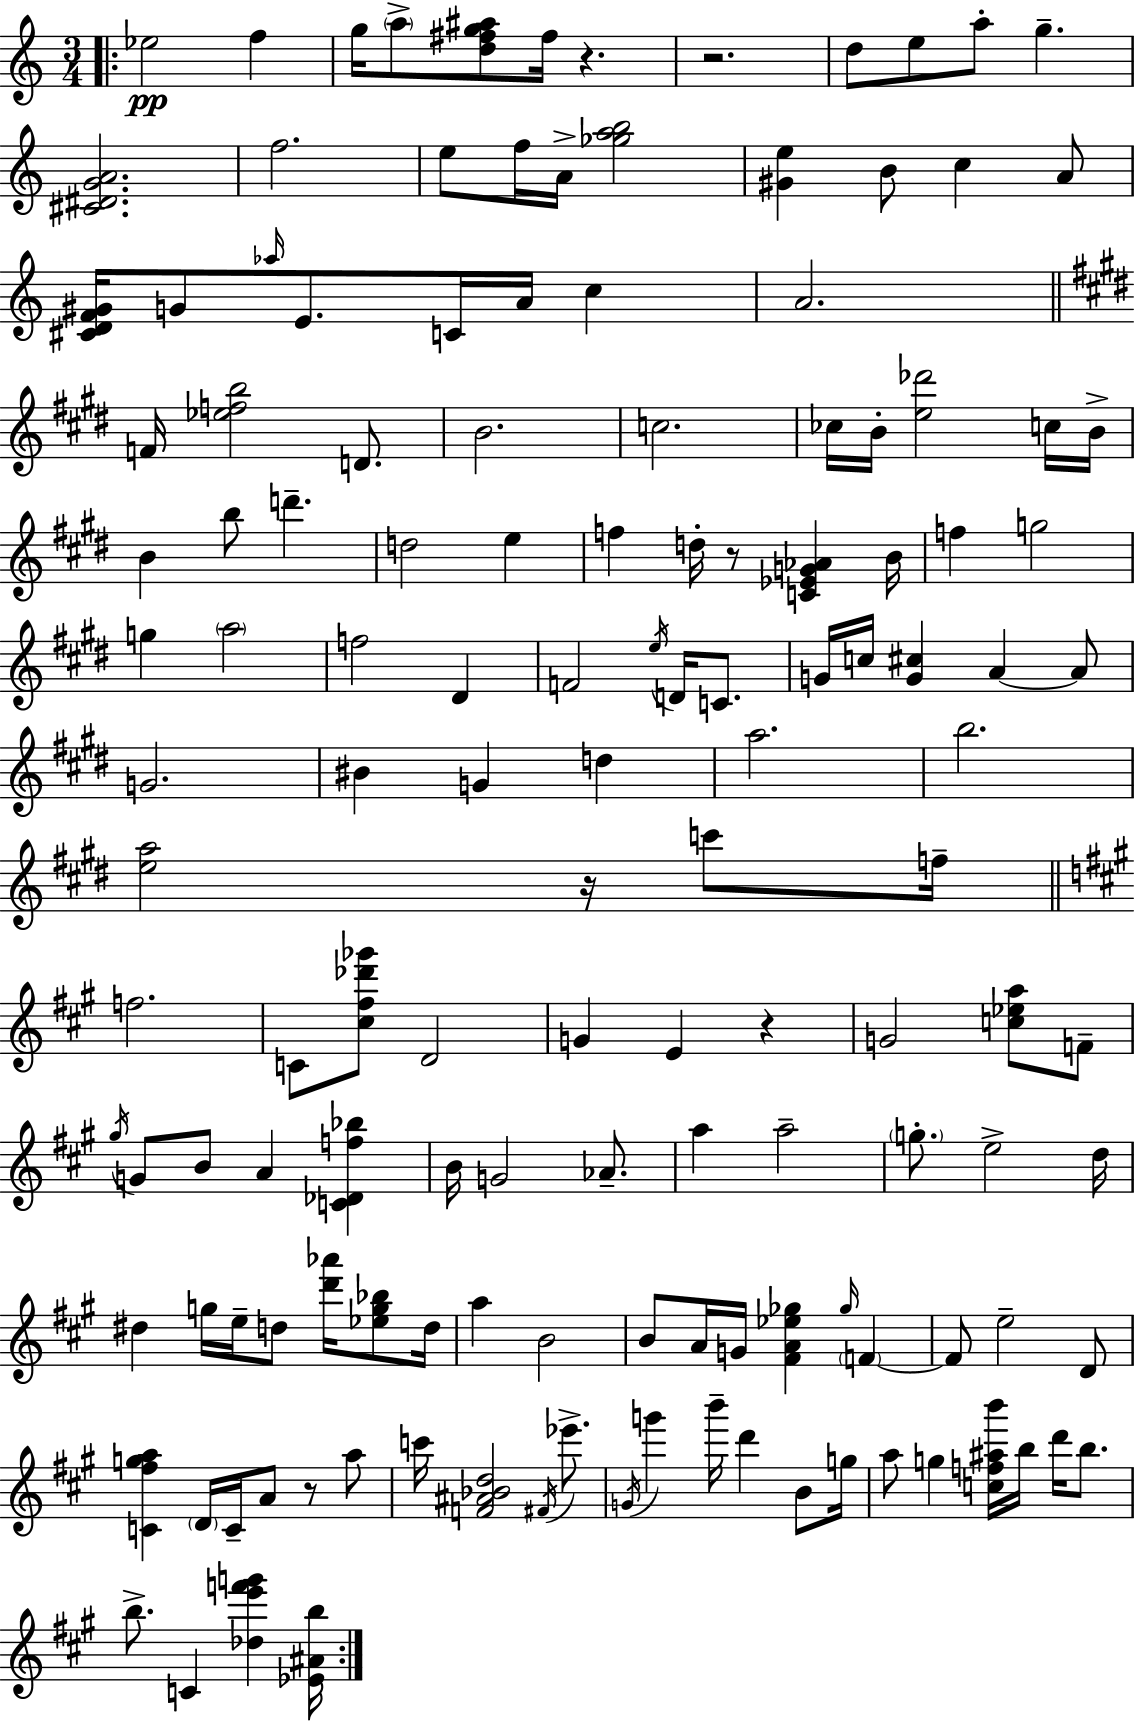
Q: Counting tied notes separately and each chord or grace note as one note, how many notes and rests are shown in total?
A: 142